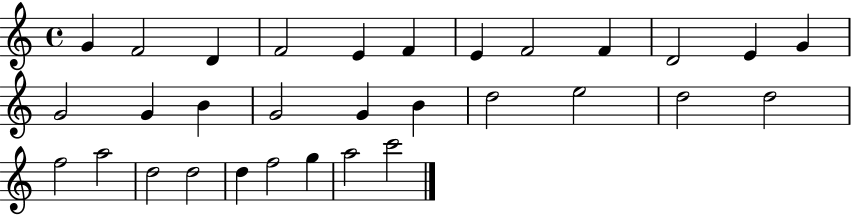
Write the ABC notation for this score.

X:1
T:
M:C
L:1/8
K:C
G2 F4 D2 | F4 E2 F2 | E2 F4 F2 | D4 E2 G2 |
G4 G2 B2 | G4 G2 B2 | d4 e4 | d4 d4 |
f4 a4 | d4 d4 | d2 f4 g2 | a4 c'4 |]